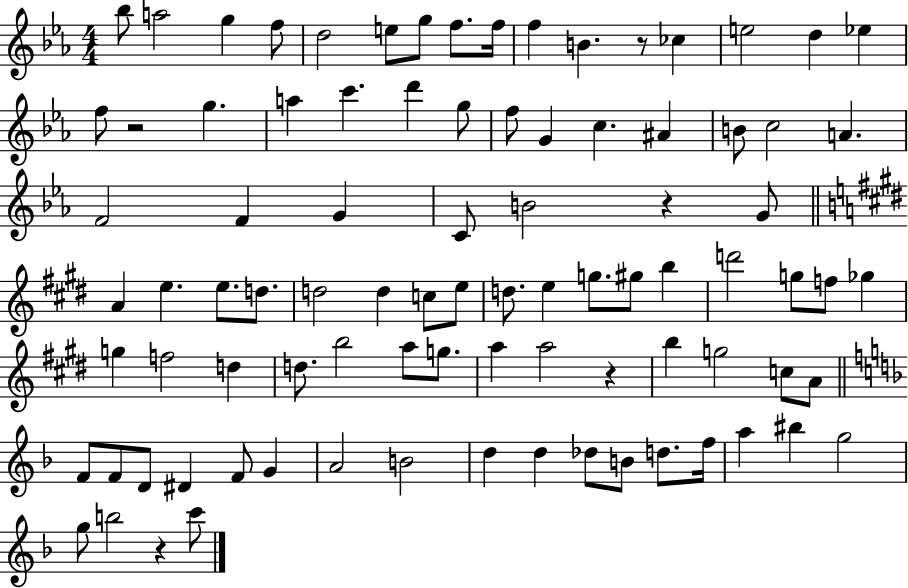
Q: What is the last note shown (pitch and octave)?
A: C6